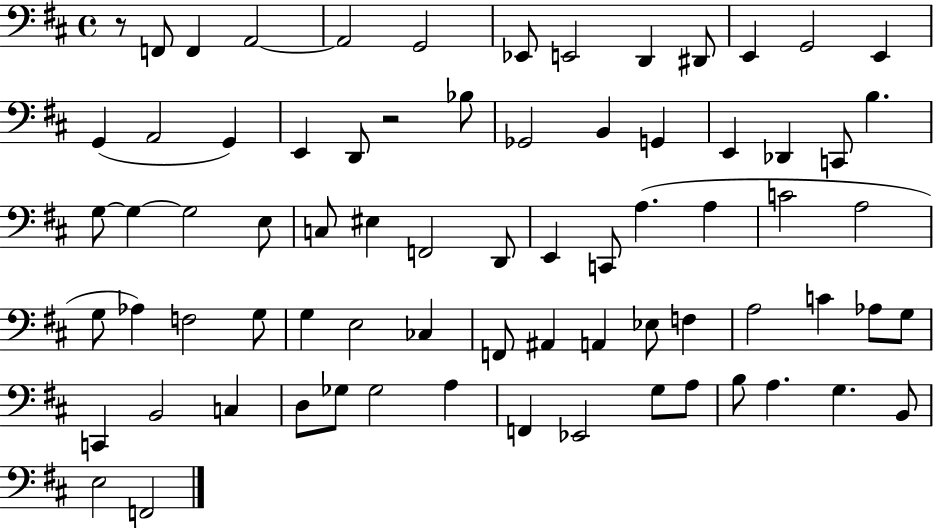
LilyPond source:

{
  \clef bass
  \time 4/4
  \defaultTimeSignature
  \key d \major
  r8 f,8 f,4 a,2~ | a,2 g,2 | ees,8 e,2 d,4 dis,8 | e,4 g,2 e,4 | \break g,4( a,2 g,4) | e,4 d,8 r2 bes8 | ges,2 b,4 g,4 | e,4 des,4 c,8 b4. | \break g8~ g4~ g2 e8 | c8 eis4 f,2 d,8 | e,4 c,8 a4.( a4 | c'2 a2 | \break g8 aes4) f2 g8 | g4 e2 ces4 | f,8 ais,4 a,4 ees8 f4 | a2 c'4 aes8 g8 | \break c,4 b,2 c4 | d8 ges8 ges2 a4 | f,4 ees,2 g8 a8 | b8 a4. g4. b,8 | \break e2 f,2 | \bar "|."
}